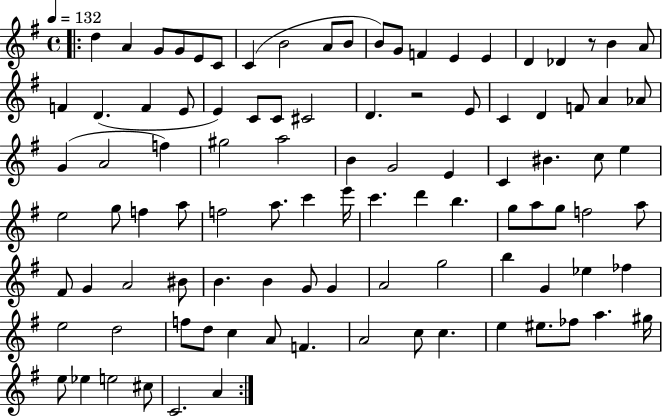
D5/q A4/q G4/e G4/e E4/e C4/e C4/q B4/h A4/e B4/e B4/e G4/e F4/q E4/q E4/q D4/q Db4/q R/e B4/q A4/e F4/q D4/q. F4/q E4/e E4/q C4/e C4/e C#4/h D4/q. R/h E4/e C4/q D4/q F4/e A4/q Ab4/e G4/q A4/h F5/q G#5/h A5/h B4/q G4/h E4/q C4/q B#4/q. C5/e E5/q E5/h G5/e F5/q A5/e F5/h A5/e. C6/q E6/s C6/q. D6/q B5/q. G5/e A5/e G5/e F5/h A5/e F#4/e G4/q A4/h B#4/e B4/q. B4/q G4/e G4/q A4/h G5/h B5/q G4/q Eb5/q Fb5/q E5/h D5/h F5/e D5/e C5/q A4/e F4/q. A4/h C5/e C5/q. E5/q E#5/e. Fb5/e A5/q. G#5/s E5/e Eb5/q E5/h C#5/e C4/h. A4/q